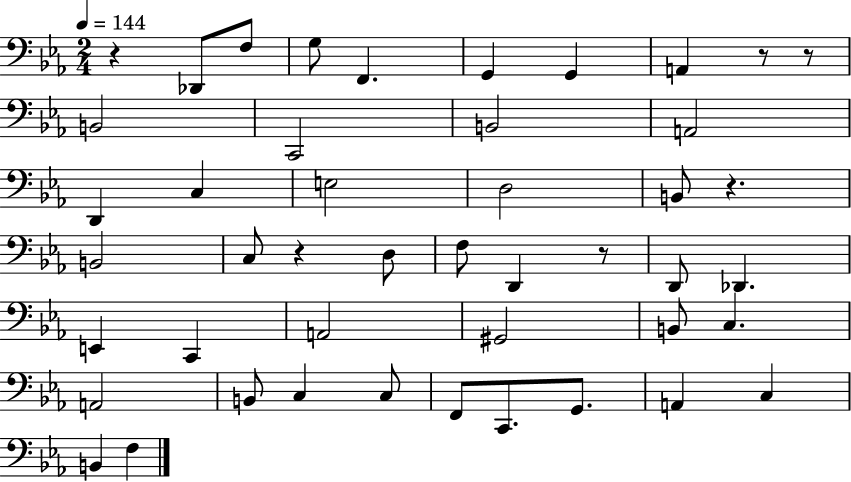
{
  \clef bass
  \numericTimeSignature
  \time 2/4
  \key ees \major
  \tempo 4 = 144
  r4 des,8 f8 | g8 f,4. | g,4 g,4 | a,4 r8 r8 | \break b,2 | c,2 | b,2 | a,2 | \break d,4 c4 | e2 | d2 | b,8 r4. | \break b,2 | c8 r4 d8 | f8 d,4 r8 | d,8 des,4. | \break e,4 c,4 | a,2 | gis,2 | b,8 c4. | \break a,2 | b,8 c4 c8 | f,8 c,8. g,8. | a,4 c4 | \break b,4 f4 | \bar "|."
}